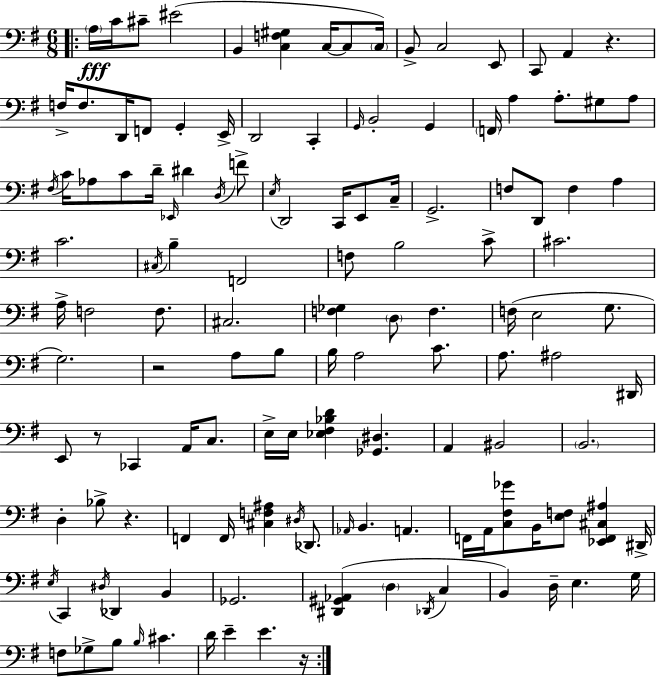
X:1
T:
M:6/8
L:1/8
K:Em clef=bass
|: !fff!A,/2 C/2 !tenuto!^C (^E4 | B,,2 [C,=F,^G,]2 C,/2- C, C,/2) | !accent!B,, C,4 E,, | C,, A,,2 z3 |
!accent!=F,/2 =F,3/2 D,,/2 =F,, .G,,2 !accent!E,,/2 | D,,4 .C,,2 | {G,,/2} .B,,4 G,,2 | =F,,/2 A,2 .A,3/2 ^G, A, |
{/F,/2} C/2 _A, C !tenuto!D/2 {_E,,/2} ^D2 {/=D,/2} !accent!=F | {/E,/2} D,,4 C,,/2 E,, !tenuto!C,/2 | !accent!G,,6 | =F, D,, =F,2 A,2 |
C6 | {/^C,/2} !tenuto!B,2 =F,,4 | =F, B,4 !accent!C | ^C6 |
!accent!A,/2 =F,4 =F,3/2 | ^C,6 | [=F,_G,]2 D, =F,3 | (=F,/2 E,4 G,3/2 |
G,6) | z4 A, B, | B,/2 A,4 C3/2 | A,3/2 ^A,4 ^D,,/2 |
E,, z _C,,2 A,,/2 =C,3/2 | !accent!E,/2 E,/2 [_E,F,_B,D]2 [_G,,^D,]3 | A,,2 ^B,,4 | B,,6 |
.D,2 !accent!_B, z3 | =F,,2 =F,,/2 [^C,=F,^A,]2 {/^D,/2} _D,,3/2 | {_A,,/2} B,,3 =A,,3 | =F,,/2 A,,/2 [C,^F,_G] B,,/2 [E,=F,] [_E,,=F,,^C,^A,]2 !accent!^D,,/2 |
{/E,/2} C,,2 {/^D,/2} _D,,2 B,,2 | _G,,6 | ([^D,,^G,,_A,,]2 =D,2 {/_D,,/2} C,2 | B,,2) !tenuto!D,/2 E,3 G,/2 |
=F, !accent!_G, B, {B,/2} ^C3 | D/2 !tenuto!E2 E3 z/2 :|